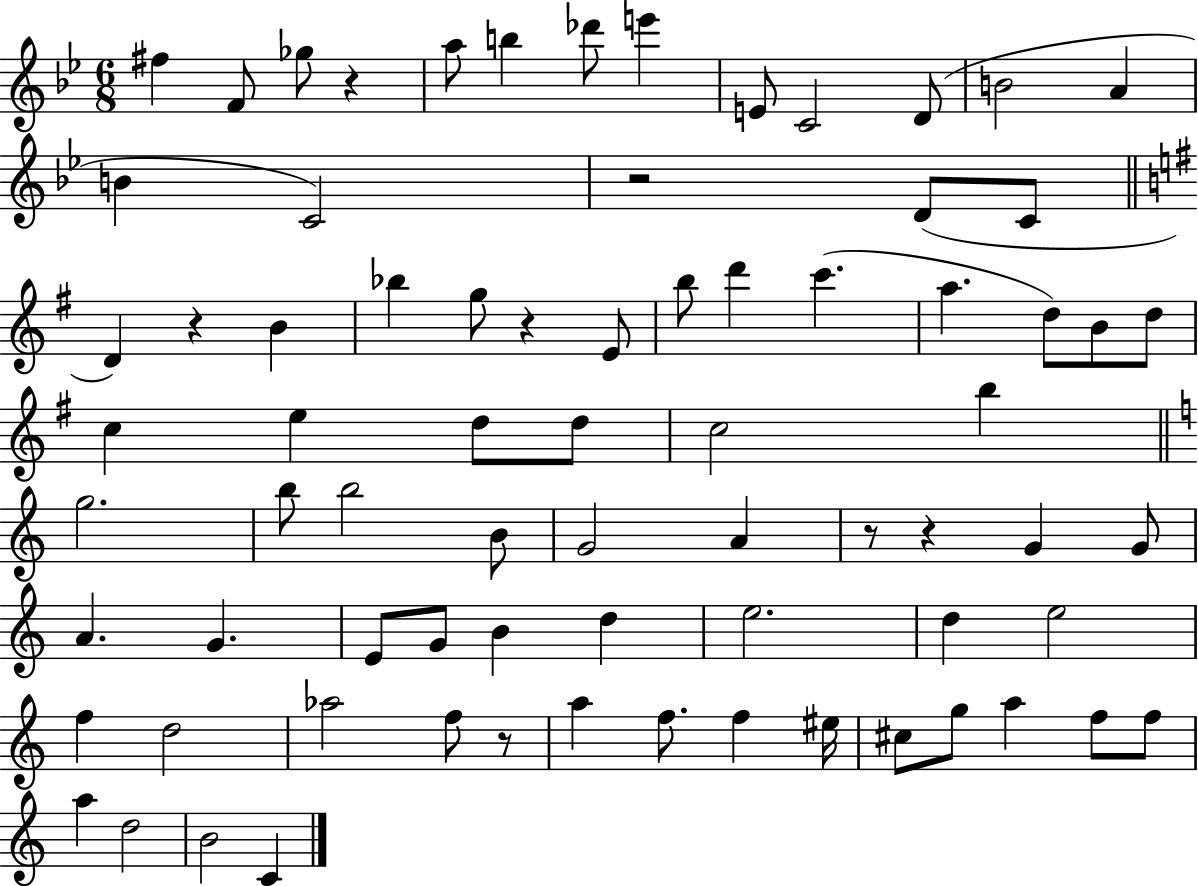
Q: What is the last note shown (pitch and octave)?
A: C4